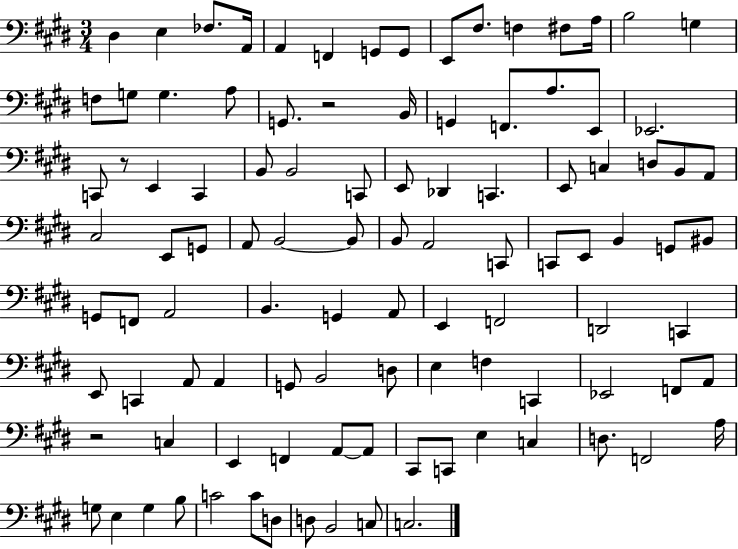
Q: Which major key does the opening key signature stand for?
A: E major